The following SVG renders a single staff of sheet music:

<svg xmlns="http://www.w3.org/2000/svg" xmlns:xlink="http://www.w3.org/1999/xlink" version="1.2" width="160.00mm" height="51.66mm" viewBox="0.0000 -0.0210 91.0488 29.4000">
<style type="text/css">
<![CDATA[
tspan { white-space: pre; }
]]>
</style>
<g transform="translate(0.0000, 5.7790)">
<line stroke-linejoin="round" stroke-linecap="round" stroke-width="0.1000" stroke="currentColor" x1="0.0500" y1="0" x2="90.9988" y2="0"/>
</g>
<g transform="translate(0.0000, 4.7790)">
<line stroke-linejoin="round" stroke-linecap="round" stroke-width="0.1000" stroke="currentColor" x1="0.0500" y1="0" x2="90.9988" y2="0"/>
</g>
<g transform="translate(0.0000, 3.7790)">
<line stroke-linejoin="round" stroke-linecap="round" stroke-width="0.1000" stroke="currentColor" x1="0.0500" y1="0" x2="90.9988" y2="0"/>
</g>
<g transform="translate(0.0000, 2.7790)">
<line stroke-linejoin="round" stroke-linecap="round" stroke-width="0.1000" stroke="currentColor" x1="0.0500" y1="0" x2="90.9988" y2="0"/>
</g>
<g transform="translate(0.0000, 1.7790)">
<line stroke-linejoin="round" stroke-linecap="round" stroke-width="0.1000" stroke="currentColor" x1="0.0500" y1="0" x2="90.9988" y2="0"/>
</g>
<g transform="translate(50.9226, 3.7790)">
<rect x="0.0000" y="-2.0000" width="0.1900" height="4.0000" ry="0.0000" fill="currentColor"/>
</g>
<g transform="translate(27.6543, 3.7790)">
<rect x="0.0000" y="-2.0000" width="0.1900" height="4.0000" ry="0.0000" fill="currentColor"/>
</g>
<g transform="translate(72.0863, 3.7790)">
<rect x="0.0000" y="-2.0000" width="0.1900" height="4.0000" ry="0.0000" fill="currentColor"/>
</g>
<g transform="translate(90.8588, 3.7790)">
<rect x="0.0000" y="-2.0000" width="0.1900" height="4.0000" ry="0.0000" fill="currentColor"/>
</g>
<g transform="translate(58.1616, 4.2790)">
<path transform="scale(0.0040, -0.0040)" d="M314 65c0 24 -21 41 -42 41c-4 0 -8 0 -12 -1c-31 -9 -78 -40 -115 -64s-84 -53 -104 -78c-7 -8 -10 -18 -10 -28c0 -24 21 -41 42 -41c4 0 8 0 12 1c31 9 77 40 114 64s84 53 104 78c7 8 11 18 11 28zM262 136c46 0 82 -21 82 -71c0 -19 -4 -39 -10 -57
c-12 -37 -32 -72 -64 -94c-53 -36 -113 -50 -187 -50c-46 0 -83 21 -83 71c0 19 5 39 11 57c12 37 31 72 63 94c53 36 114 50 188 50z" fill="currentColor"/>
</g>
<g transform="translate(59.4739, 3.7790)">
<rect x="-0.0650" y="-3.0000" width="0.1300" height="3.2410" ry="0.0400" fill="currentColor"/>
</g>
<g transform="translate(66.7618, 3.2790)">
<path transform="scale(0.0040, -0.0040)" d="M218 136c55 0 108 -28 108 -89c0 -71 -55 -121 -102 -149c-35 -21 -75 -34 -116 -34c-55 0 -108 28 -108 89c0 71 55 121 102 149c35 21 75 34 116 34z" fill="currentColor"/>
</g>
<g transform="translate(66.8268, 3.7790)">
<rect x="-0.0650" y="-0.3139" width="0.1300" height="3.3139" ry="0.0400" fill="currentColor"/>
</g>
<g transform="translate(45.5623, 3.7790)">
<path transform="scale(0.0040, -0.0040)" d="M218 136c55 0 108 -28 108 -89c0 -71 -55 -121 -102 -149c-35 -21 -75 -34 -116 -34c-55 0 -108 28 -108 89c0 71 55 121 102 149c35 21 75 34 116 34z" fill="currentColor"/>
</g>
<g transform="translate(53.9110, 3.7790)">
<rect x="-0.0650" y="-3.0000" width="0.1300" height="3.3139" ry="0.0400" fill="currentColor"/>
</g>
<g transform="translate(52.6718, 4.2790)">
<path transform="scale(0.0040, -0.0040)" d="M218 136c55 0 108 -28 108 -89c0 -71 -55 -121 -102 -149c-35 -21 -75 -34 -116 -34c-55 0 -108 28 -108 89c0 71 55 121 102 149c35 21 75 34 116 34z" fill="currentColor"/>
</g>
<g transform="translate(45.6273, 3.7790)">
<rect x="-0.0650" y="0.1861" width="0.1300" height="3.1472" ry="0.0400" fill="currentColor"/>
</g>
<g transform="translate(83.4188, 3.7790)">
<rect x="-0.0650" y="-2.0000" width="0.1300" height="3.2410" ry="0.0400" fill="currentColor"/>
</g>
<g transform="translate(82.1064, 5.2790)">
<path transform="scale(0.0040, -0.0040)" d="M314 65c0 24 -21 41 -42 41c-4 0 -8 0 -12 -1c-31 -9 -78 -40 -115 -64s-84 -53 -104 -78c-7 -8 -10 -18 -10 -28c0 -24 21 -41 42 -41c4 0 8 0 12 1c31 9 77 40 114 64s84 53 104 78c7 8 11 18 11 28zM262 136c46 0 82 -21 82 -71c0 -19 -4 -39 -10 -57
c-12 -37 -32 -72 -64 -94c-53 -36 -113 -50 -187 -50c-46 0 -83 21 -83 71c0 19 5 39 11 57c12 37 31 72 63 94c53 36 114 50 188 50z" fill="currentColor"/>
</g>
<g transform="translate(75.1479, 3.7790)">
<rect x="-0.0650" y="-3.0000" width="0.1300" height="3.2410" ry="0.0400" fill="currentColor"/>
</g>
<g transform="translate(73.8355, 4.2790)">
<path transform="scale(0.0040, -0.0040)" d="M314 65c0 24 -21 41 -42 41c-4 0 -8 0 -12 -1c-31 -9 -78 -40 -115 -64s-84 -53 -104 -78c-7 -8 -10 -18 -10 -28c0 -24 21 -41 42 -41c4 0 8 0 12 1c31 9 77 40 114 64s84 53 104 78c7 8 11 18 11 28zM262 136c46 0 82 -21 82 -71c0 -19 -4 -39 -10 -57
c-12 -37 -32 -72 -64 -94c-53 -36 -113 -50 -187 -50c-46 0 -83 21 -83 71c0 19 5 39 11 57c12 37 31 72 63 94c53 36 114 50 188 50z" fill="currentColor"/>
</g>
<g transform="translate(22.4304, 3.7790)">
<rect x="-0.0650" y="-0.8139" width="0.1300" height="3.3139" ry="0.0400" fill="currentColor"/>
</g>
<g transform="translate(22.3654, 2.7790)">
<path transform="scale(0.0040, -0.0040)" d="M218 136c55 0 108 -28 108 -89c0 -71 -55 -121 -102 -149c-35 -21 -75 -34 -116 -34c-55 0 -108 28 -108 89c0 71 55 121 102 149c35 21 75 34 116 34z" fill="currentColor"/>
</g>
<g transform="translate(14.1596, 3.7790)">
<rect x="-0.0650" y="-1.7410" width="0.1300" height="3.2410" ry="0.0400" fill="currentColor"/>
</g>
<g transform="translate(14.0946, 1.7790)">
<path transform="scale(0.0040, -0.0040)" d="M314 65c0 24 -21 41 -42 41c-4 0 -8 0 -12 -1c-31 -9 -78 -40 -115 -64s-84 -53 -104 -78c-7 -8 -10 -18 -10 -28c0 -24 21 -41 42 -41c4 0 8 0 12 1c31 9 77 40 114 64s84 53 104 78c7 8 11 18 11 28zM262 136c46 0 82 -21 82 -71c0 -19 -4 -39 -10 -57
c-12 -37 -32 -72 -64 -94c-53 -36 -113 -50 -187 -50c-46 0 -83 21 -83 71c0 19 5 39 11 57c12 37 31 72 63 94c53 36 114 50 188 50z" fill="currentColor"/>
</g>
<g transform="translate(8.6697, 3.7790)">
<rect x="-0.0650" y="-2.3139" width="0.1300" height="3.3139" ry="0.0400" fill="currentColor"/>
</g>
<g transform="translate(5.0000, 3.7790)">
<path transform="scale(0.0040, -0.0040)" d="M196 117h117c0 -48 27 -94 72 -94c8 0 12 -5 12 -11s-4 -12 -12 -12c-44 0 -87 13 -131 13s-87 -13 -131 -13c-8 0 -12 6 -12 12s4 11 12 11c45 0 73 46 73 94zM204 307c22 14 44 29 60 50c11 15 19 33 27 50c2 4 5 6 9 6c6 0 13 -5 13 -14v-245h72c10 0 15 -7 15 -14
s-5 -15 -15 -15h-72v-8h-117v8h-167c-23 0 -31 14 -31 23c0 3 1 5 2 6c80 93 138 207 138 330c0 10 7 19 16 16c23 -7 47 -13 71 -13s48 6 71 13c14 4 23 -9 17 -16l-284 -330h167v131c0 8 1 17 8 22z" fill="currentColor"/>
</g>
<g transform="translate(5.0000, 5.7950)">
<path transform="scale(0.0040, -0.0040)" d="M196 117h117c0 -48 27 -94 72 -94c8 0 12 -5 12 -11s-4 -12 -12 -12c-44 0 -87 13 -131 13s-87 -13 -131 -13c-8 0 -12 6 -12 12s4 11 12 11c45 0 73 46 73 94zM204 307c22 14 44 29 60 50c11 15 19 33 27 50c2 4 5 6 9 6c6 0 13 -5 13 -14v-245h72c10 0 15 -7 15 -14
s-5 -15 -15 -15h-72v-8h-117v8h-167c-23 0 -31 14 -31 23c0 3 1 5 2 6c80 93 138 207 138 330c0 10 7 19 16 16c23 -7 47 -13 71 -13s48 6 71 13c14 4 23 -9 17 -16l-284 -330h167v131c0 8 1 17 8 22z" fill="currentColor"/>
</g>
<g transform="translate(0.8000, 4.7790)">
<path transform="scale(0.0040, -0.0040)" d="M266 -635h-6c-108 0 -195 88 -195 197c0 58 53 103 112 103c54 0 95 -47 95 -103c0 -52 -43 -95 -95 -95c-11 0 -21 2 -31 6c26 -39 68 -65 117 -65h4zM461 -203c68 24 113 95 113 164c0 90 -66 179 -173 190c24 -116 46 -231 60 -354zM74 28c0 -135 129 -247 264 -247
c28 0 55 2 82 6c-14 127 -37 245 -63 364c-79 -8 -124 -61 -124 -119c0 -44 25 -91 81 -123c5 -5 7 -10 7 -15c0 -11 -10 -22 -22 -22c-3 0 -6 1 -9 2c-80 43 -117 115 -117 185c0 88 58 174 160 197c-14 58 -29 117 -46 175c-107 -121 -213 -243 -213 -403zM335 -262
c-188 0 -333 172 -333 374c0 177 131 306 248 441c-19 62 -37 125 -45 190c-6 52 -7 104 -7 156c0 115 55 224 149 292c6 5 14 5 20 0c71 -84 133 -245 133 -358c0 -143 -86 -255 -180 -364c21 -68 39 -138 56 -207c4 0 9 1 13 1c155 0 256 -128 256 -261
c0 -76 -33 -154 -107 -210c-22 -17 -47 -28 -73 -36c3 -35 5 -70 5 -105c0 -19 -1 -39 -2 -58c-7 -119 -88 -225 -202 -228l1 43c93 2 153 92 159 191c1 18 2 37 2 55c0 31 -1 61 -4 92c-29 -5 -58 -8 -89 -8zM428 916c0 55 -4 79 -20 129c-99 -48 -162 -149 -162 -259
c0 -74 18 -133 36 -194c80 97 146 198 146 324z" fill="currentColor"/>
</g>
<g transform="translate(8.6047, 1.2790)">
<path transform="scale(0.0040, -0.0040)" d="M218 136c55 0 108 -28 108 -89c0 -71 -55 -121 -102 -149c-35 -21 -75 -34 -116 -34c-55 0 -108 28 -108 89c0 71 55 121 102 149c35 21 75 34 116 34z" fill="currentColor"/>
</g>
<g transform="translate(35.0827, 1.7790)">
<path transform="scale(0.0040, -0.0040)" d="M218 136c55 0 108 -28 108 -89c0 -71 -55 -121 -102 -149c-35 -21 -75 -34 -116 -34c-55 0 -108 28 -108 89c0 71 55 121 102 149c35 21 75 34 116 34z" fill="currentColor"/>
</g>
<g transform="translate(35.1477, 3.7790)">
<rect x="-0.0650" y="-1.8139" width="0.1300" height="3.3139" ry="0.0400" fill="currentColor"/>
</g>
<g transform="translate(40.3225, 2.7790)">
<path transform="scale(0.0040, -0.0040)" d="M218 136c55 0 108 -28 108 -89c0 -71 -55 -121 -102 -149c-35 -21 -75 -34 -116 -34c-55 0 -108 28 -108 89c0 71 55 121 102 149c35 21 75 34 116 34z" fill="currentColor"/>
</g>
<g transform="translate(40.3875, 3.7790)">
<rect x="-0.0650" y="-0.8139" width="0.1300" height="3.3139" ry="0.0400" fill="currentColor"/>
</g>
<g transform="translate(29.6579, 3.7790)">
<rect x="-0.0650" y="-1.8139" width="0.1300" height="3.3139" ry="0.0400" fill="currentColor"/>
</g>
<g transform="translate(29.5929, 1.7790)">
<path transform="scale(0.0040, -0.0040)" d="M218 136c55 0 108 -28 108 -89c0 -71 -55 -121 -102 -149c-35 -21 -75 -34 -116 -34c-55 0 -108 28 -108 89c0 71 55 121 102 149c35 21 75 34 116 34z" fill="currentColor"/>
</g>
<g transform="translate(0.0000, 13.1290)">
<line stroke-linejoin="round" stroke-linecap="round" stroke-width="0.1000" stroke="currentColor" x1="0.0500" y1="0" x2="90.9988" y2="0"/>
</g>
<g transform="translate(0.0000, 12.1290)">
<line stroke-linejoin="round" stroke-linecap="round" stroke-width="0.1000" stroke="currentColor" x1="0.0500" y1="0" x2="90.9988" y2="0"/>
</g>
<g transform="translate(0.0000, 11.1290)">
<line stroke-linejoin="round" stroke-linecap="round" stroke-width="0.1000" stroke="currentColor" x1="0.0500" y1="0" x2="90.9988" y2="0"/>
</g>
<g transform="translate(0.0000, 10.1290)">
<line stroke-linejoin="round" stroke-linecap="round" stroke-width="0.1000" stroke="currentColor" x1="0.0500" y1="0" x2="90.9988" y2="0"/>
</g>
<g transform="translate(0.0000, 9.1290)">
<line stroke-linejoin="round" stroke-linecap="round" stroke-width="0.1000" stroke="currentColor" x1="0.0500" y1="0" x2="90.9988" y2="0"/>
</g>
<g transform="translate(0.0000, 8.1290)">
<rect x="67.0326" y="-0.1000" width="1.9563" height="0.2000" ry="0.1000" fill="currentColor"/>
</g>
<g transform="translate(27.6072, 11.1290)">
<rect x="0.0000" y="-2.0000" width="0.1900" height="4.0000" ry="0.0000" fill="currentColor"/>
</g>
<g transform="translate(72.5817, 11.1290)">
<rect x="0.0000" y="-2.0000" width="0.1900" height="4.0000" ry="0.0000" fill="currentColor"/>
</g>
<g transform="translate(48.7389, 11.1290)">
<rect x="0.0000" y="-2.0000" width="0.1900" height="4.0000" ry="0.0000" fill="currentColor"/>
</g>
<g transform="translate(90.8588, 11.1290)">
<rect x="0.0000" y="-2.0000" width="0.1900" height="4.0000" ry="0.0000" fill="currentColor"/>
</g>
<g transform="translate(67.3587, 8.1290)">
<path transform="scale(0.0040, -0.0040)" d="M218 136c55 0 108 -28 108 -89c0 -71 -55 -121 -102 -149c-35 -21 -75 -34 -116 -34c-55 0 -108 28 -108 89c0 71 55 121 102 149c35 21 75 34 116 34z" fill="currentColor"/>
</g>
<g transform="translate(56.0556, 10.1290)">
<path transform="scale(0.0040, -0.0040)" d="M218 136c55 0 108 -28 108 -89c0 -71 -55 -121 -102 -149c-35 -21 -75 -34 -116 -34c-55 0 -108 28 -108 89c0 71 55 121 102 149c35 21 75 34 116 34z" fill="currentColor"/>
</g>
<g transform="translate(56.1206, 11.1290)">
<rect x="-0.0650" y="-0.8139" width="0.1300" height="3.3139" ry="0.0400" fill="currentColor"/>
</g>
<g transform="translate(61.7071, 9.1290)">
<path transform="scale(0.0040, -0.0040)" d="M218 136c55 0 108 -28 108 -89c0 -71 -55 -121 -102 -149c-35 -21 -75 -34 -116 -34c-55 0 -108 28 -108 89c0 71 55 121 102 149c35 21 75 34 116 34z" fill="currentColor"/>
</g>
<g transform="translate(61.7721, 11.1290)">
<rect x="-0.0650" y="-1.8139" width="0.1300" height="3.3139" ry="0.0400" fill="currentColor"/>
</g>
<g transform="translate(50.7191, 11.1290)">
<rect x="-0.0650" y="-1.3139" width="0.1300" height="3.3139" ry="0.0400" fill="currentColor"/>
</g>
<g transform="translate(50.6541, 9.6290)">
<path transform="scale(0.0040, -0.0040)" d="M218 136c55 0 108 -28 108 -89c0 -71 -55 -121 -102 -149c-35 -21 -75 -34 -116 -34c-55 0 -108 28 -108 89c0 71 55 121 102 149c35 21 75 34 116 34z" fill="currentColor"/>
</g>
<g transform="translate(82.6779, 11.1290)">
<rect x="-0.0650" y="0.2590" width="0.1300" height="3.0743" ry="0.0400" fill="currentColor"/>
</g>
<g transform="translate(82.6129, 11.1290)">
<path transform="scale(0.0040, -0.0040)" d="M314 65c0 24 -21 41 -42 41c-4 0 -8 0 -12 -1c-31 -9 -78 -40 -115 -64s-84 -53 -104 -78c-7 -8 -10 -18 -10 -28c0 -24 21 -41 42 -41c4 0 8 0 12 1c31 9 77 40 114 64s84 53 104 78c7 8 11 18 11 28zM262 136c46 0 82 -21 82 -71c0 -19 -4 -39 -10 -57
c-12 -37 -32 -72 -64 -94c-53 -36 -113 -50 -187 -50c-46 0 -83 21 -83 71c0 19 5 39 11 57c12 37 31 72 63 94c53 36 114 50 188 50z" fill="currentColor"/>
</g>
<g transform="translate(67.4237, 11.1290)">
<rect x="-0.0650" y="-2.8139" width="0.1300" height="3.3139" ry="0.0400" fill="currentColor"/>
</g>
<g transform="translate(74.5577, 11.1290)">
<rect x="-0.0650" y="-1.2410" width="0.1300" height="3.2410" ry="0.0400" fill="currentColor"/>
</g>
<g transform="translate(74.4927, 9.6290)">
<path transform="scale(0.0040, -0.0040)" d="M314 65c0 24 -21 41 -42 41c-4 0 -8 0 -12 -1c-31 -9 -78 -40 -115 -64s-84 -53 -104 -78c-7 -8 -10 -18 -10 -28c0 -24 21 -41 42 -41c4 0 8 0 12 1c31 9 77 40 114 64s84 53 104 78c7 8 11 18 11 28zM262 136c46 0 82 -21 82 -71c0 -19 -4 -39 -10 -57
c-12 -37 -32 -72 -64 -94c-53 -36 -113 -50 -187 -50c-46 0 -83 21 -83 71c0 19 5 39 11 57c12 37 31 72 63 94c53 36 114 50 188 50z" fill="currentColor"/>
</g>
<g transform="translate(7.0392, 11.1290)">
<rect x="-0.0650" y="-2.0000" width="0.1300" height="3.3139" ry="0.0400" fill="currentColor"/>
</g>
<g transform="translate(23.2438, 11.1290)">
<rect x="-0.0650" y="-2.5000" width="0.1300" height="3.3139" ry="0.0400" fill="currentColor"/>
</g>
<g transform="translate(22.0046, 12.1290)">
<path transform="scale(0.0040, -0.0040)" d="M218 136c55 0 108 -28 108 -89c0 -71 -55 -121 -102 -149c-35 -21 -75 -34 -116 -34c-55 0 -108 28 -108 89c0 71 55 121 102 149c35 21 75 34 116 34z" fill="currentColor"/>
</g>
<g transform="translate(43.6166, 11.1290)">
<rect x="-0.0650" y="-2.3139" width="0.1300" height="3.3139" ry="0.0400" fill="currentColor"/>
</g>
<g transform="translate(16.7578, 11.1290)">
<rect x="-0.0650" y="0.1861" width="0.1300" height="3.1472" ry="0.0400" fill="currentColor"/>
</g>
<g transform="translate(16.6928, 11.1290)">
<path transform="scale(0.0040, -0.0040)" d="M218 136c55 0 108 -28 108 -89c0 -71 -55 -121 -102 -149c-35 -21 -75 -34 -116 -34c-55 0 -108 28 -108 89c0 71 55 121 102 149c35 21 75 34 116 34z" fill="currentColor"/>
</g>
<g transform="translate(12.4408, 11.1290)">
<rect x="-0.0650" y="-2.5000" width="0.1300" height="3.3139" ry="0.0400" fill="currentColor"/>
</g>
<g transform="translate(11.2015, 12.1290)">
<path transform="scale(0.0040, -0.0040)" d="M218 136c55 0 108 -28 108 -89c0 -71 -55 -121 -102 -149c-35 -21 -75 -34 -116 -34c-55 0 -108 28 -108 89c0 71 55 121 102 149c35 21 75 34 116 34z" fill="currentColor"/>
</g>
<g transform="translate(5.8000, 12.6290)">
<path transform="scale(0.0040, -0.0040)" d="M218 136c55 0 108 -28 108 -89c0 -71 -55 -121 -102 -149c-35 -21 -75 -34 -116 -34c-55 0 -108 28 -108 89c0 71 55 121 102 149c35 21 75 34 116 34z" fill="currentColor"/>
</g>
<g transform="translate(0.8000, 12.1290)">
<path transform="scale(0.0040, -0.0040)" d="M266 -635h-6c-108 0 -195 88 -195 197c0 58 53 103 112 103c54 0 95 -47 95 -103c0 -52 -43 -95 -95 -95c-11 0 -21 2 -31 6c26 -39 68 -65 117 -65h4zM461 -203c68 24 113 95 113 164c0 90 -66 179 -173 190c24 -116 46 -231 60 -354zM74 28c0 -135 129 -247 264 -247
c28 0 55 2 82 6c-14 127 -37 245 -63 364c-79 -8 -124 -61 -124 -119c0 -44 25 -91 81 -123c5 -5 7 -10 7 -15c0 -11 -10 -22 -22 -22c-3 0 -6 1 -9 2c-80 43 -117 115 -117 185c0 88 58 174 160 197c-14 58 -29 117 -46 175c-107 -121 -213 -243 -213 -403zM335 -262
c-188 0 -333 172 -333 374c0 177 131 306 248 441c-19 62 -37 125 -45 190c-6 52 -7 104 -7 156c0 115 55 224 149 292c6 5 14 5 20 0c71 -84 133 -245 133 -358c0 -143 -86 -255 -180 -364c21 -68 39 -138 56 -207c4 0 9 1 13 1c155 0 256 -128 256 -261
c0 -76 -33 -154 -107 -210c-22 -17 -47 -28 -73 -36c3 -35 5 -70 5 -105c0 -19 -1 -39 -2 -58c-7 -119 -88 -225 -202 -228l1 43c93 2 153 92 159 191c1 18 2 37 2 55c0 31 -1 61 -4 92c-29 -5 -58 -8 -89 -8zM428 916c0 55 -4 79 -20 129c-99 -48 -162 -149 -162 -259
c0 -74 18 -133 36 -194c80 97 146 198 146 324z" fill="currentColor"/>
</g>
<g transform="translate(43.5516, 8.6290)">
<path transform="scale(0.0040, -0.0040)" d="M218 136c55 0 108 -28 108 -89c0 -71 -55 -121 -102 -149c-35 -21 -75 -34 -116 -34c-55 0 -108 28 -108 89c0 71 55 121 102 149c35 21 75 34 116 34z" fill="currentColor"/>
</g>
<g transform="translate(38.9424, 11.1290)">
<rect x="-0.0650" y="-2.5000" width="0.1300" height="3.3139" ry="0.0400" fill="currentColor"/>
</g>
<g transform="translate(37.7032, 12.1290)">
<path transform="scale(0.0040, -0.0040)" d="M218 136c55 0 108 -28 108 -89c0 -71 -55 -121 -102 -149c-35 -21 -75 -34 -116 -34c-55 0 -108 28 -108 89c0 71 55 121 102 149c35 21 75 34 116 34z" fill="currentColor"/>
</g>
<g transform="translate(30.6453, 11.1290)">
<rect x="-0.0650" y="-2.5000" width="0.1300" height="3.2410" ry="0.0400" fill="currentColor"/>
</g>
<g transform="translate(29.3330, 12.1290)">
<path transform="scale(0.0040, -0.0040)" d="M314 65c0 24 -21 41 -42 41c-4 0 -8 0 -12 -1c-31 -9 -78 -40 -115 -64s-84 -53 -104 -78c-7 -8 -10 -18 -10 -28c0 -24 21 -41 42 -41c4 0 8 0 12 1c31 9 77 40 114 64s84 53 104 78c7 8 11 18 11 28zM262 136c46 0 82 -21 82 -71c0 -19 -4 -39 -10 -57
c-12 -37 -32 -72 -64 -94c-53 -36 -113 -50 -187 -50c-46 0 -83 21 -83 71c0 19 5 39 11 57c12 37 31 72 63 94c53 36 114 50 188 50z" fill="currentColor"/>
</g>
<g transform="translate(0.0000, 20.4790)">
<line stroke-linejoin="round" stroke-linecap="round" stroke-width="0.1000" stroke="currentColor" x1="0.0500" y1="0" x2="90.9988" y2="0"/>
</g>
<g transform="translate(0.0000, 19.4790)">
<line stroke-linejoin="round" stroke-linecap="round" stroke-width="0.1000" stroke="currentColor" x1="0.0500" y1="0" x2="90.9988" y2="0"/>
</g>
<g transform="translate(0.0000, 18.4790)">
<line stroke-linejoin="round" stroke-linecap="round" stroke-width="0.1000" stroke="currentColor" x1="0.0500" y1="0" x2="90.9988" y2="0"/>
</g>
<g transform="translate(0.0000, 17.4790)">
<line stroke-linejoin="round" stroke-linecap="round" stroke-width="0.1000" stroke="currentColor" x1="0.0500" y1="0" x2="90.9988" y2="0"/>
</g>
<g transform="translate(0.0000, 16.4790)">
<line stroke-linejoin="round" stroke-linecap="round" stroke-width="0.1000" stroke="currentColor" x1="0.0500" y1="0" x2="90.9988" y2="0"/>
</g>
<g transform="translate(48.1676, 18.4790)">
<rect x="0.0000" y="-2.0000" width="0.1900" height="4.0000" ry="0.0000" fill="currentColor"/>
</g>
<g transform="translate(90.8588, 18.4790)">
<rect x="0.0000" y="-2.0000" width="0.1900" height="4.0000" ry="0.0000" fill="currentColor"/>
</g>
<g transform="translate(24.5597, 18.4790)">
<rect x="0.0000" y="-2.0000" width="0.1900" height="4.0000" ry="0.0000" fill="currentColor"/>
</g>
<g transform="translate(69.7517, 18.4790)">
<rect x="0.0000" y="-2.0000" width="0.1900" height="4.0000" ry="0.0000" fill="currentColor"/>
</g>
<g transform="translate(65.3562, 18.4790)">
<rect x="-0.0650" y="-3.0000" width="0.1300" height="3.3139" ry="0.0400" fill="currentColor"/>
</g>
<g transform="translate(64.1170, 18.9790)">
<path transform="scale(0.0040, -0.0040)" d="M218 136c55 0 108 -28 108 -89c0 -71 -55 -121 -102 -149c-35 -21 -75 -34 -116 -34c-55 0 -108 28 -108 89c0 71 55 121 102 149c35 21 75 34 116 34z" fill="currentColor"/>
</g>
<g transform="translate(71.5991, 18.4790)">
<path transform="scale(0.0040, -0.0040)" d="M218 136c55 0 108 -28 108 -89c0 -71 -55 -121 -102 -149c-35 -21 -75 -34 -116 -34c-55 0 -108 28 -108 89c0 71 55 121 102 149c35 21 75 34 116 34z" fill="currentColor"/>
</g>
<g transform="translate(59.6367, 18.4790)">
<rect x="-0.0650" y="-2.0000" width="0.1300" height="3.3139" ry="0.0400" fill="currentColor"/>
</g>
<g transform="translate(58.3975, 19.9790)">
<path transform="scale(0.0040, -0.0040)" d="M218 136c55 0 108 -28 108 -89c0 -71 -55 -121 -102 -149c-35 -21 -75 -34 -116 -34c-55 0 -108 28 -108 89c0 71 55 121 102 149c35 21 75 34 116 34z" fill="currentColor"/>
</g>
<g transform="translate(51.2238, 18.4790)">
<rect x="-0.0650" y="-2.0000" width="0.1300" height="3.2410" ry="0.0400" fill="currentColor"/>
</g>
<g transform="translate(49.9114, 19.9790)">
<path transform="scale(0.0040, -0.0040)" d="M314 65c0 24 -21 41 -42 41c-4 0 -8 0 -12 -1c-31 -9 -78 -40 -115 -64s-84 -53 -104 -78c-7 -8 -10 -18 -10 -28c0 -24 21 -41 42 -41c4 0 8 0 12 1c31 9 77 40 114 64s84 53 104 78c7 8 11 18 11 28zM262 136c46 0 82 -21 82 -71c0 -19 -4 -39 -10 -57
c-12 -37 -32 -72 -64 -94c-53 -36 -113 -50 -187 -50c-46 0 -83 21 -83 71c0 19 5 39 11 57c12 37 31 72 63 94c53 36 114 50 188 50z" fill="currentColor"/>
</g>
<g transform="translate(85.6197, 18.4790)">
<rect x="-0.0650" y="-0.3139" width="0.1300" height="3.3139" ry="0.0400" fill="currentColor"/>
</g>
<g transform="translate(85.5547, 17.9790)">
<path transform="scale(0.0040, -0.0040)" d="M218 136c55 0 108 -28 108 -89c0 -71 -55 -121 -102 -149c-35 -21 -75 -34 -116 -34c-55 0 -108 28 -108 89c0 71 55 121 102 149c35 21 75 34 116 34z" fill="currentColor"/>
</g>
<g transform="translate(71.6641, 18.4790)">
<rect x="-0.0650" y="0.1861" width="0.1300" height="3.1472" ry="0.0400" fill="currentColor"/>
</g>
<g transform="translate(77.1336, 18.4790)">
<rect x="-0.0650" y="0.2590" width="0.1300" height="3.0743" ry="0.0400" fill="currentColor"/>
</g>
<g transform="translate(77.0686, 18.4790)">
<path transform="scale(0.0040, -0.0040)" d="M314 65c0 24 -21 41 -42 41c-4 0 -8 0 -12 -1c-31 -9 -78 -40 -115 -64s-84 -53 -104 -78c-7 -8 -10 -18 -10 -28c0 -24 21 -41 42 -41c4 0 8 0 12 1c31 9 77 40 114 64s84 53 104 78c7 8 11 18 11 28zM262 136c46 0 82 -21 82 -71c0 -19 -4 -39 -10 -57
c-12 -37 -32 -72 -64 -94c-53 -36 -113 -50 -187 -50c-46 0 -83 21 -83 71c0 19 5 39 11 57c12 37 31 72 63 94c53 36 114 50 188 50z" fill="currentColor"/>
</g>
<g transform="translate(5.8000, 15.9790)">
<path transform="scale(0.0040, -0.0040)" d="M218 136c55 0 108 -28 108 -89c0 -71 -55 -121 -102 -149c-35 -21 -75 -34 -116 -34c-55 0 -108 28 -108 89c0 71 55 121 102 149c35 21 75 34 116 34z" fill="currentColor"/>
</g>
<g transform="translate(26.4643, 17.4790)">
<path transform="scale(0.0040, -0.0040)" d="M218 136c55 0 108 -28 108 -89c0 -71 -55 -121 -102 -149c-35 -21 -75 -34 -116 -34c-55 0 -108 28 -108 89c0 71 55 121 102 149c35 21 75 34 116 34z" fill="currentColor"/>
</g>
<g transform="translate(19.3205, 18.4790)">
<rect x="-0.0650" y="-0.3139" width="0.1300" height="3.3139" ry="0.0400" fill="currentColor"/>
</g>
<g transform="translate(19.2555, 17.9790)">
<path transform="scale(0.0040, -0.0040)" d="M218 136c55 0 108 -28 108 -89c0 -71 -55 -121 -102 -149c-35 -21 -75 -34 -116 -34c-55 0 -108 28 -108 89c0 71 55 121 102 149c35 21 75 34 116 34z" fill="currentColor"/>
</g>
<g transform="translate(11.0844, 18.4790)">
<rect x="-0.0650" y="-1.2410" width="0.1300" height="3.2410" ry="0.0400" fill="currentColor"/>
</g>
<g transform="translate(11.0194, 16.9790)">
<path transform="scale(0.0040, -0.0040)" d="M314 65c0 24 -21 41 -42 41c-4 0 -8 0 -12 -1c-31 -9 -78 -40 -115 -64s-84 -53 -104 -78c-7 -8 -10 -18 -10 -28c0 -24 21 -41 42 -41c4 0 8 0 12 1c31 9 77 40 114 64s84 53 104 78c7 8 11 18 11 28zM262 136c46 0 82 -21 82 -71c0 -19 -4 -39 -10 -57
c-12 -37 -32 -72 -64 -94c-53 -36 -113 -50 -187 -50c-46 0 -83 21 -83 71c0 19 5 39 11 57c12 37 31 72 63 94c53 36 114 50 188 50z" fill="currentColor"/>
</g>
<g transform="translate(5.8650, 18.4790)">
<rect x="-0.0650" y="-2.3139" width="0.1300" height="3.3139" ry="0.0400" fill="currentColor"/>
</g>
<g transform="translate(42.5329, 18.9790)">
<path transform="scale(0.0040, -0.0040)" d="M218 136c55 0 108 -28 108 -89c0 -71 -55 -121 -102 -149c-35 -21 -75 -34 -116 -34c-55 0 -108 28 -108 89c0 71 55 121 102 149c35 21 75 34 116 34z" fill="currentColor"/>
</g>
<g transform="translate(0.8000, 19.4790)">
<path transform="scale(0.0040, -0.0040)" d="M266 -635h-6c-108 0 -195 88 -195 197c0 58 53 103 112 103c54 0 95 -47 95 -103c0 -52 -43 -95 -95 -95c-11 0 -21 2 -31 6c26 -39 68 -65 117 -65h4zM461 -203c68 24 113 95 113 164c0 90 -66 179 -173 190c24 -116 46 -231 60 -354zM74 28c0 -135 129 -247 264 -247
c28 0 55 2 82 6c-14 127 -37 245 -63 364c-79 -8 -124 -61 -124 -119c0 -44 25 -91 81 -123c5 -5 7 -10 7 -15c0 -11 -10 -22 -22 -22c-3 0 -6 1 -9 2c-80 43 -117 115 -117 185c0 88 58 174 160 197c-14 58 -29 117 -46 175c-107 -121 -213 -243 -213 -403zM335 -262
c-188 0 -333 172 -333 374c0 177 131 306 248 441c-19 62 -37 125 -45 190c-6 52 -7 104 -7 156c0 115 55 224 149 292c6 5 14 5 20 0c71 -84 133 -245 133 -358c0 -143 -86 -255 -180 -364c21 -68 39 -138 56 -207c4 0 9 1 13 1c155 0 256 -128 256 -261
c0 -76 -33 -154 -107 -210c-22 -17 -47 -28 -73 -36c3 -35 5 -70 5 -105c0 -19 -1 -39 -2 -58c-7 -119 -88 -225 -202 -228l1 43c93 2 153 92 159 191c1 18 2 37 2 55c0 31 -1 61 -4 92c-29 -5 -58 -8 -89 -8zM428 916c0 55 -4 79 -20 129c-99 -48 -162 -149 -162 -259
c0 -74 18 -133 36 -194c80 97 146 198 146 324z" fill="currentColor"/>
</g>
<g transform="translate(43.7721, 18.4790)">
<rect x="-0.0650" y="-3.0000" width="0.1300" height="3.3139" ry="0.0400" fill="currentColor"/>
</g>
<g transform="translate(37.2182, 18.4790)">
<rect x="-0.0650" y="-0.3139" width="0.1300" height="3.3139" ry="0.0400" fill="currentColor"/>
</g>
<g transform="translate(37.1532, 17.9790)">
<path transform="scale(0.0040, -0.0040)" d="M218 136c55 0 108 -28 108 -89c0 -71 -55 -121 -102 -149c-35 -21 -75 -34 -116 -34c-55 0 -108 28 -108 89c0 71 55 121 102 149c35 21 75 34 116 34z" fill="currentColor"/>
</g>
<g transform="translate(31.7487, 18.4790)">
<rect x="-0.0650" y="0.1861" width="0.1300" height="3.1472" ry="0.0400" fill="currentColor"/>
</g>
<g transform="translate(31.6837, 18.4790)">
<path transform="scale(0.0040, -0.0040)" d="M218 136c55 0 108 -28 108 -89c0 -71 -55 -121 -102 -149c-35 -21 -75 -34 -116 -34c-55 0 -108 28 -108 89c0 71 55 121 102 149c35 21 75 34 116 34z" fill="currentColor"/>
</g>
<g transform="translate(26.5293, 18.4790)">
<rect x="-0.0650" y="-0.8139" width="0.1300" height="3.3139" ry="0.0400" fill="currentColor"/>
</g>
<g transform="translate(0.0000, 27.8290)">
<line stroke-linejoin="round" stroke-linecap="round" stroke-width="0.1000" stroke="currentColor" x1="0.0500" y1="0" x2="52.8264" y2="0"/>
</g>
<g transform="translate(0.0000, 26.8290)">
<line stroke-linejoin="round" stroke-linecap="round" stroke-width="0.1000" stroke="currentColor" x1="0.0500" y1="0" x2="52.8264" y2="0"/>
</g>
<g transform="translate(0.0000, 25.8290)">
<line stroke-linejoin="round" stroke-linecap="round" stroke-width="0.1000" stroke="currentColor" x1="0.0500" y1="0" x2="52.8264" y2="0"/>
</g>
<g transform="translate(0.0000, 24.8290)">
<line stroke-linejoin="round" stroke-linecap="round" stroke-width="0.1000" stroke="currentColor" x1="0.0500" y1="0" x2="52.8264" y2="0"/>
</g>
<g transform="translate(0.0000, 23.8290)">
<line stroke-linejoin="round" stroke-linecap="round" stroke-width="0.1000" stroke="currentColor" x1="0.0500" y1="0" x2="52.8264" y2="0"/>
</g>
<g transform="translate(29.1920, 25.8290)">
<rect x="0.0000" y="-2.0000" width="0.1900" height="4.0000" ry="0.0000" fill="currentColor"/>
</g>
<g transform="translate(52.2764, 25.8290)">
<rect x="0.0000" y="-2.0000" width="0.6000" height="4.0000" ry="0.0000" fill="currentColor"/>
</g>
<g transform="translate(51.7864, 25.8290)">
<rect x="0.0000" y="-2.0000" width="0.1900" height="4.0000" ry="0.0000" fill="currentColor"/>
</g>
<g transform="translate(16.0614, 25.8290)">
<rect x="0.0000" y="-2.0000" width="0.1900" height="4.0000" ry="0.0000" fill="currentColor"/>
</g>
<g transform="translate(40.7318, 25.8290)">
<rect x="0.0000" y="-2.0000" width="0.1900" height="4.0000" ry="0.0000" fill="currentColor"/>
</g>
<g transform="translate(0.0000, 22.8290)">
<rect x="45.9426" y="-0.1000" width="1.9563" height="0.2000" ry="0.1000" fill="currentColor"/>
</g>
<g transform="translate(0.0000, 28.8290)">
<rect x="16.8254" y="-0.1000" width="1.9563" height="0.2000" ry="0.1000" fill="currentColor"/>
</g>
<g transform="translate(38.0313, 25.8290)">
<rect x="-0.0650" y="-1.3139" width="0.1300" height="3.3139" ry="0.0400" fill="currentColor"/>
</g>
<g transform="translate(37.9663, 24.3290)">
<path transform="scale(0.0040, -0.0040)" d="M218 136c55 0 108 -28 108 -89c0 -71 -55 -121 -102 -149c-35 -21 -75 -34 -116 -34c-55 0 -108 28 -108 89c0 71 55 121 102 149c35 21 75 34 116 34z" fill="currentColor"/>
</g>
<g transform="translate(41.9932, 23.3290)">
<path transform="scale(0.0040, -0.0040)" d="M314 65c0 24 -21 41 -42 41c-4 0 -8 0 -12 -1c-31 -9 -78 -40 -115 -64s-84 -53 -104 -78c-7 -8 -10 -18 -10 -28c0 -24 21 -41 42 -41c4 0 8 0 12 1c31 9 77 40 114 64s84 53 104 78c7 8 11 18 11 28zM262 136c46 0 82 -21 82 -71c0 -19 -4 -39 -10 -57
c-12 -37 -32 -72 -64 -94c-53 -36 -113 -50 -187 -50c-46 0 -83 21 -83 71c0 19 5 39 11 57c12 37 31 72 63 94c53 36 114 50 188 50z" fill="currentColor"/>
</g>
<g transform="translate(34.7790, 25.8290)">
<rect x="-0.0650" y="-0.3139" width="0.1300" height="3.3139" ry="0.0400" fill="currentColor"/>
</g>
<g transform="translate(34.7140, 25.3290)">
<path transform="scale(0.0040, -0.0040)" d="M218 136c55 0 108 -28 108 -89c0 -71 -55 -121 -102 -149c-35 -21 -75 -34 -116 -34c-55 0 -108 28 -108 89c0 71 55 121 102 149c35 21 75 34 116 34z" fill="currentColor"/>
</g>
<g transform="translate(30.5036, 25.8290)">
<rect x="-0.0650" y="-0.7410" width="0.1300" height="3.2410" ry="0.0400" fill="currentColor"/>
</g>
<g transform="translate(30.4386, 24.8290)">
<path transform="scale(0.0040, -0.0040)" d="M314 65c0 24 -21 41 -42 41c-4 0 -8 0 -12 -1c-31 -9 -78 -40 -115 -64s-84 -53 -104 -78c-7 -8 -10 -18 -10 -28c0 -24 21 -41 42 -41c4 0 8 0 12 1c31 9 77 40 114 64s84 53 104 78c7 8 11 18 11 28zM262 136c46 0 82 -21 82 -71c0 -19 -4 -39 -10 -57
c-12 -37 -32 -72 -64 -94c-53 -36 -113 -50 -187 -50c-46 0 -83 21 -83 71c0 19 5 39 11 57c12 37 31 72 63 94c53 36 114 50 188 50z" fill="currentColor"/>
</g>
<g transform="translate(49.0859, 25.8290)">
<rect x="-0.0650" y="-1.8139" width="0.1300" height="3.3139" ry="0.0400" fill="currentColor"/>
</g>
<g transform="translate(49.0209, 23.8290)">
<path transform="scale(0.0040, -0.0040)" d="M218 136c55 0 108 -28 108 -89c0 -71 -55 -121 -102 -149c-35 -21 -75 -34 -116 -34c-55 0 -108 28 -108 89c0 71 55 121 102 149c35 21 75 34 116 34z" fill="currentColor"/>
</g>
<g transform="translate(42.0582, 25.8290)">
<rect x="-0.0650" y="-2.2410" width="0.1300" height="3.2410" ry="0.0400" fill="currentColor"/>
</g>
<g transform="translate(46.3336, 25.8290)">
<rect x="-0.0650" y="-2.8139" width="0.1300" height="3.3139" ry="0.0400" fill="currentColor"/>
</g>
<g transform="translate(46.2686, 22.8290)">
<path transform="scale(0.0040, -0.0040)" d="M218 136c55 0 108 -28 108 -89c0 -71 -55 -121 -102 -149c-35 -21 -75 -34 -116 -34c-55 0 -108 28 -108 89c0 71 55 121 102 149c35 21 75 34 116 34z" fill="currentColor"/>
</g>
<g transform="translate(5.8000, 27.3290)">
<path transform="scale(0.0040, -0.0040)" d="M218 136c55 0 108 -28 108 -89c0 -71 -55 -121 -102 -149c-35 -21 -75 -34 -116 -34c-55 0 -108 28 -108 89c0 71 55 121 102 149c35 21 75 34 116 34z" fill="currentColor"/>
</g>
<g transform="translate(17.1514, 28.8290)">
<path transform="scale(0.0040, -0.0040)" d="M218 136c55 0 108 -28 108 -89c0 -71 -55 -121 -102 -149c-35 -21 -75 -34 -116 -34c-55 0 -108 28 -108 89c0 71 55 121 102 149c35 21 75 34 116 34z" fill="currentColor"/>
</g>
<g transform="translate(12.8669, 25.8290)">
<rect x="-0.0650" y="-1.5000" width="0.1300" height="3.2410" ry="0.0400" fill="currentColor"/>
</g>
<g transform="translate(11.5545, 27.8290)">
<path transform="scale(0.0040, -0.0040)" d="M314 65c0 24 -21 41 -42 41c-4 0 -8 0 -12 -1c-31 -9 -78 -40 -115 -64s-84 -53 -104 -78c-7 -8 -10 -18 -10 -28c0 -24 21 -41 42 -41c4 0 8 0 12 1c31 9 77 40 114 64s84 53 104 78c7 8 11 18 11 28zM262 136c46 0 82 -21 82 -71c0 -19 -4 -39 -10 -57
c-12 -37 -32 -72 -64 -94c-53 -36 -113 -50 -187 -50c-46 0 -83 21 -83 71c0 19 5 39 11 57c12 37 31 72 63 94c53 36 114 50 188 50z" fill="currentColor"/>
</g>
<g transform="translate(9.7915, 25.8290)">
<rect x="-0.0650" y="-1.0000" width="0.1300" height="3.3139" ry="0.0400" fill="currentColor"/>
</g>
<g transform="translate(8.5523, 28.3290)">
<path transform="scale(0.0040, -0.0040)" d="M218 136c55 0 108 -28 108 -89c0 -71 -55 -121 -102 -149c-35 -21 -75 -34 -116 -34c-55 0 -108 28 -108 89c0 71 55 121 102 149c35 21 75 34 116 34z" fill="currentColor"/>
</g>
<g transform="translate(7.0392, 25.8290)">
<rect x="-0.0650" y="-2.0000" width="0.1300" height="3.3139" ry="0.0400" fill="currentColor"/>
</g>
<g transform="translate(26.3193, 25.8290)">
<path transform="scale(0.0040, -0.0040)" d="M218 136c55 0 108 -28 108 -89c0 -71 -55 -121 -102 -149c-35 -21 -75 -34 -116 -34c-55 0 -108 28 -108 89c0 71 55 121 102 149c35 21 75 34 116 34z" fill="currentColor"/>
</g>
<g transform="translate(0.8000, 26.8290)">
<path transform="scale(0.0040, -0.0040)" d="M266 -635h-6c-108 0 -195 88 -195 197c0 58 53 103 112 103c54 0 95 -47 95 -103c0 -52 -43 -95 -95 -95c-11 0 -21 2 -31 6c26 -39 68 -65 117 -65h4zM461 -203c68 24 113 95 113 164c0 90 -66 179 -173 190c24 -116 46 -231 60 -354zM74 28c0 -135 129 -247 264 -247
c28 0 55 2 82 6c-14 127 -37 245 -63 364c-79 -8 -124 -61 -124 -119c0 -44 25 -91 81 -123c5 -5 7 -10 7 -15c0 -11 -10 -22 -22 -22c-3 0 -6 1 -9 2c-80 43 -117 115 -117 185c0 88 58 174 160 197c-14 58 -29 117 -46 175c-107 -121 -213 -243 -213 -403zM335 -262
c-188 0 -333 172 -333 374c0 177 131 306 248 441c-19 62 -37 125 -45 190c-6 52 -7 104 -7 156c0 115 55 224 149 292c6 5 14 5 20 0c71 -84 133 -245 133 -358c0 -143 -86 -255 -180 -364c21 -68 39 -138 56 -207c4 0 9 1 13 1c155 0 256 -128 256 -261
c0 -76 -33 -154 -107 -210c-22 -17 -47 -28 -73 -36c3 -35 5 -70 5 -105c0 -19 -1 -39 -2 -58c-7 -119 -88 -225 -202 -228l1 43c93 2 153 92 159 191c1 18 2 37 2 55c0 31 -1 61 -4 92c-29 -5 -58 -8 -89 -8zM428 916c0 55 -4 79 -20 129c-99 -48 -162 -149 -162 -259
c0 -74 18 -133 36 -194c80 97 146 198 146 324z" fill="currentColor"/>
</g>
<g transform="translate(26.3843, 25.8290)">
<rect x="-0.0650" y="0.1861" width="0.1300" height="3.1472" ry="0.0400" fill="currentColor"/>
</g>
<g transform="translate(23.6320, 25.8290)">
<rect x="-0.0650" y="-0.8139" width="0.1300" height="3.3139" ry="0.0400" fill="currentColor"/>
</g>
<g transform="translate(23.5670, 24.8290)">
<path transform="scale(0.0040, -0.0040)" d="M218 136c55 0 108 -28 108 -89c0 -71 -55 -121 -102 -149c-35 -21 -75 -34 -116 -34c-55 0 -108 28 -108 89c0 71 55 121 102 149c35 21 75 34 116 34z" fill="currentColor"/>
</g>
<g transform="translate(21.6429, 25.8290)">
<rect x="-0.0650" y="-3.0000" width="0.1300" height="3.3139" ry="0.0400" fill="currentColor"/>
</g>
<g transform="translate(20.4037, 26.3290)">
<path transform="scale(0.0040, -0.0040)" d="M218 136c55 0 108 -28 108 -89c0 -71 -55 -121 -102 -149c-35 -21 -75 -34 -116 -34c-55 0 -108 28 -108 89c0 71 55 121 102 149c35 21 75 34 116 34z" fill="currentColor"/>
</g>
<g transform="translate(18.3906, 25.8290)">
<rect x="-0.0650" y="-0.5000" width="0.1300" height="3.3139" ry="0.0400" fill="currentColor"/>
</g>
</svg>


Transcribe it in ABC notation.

X:1
T:
M:4/4
L:1/8
K:C
g2 f4 d2 | f2 f2 d2 B2 | A2 A4 c2 | A4 F4 |
F2 G2 B2 G2 | G4 G2 g2 | e2 d2 f2 a2 | e4 B4 |
g2 e4 c2 | d2 B2 c2 A2 | F4 F2 A2 | B2 B4 c2 |
F2 D2 E4 | C2 A2 d2 B2 | d4 c2 e2 | g4 a2 f2 |]